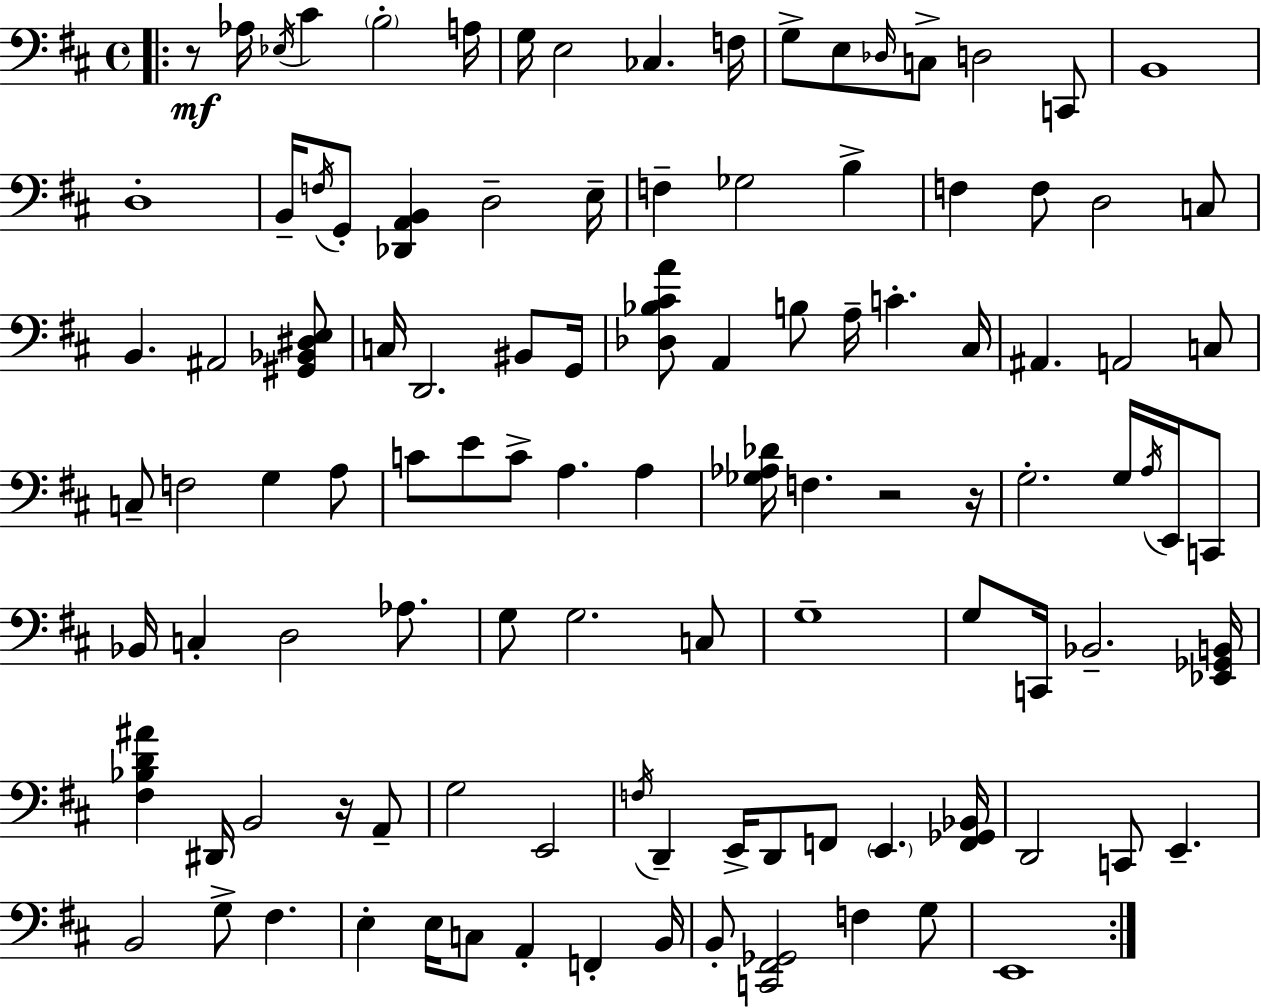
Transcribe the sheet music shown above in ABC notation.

X:1
T:
M:C
L:1/8
K:D clef=bass
|: !mf!z _A,/2 {/_E,/2} C2 .B,4 =A,/2 | G,/2 E,4 _C,3 =F,/2 | !accent!G, E, {_D,/2} !accent!=C, =D,4 =C,, | B,,8 |
.D,8 | !tenuto!B,,/2 {/=F,/2} .G,, [_D,,A,,B,,]2 !tenuto!=D,4 !tenuto!E,/2 | !tenuto!=F,2 _G,4 !accent!B,2 | =F,2 =F, D,4 =C, |
B,,3 ^A,,4 [^G,,_B,,^D,E,] | =C,/2 D,,6 ^B,, G,,/2 | [_D,_B,CA] A,,2 =B, !tenuto!A,/2 .=C3 ^C,/2 | ^A,,3 =A,,4 =C, |
!tenuto!=C, =F,4 G,2 A, | =C E !accent!=C A,3 A,2 | [_G,_A,_D]/2 =F,3 z4 z/2 | .G,6 G,/2 {/A,/2} E,,/2 =C,, |
_B,,/2 .=C,2 D,4 _A,3/2 | G, G,6 =C, | !tenuto!G,8 | G, =C,,/2 !tenuto!_B,,6 [_E,,_G,,=B,,]/2 |
[F,_B,D^A]2 ^D,,/2 =B,,4 z/2 !tenuto!=A,, | G,4 E,,4 | {/=F,/2} !tenuto!D,,2 !accent!E,,/2 D,, =F,, E,,3 [=F,,_G,,_B,,]/2 | D,,4 =C,, !tenuto!E,,3 |
B,,4 !accent!G, F,3 | .E,2 E,/2 =C, .A,,2 .=F,,2 B,,/2 | .B,, [=C,,F,,_G,,]4 =F,2 =G, | E,,8 :|